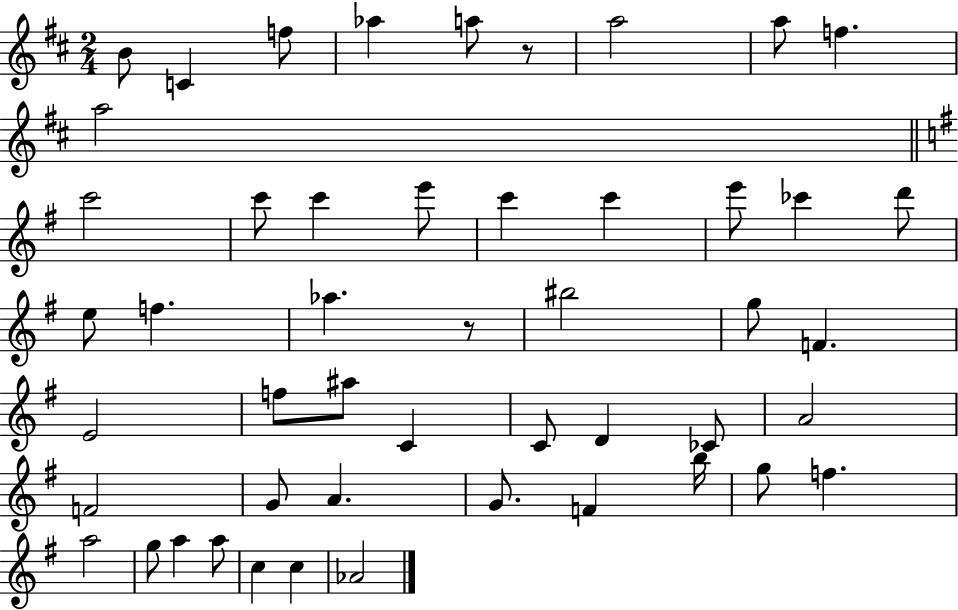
{
  \clef treble
  \numericTimeSignature
  \time 2/4
  \key d \major
  b'8 c'4 f''8 | aes''4 a''8 r8 | a''2 | a''8 f''4. | \break a''2 | \bar "||" \break \key g \major c'''2 | c'''8 c'''4 e'''8 | c'''4 c'''4 | e'''8 ces'''4 d'''8 | \break e''8 f''4. | aes''4. r8 | bis''2 | g''8 f'4. | \break e'2 | f''8 ais''8 c'4 | c'8 d'4 ces'8 | a'2 | \break f'2 | g'8 a'4. | g'8. f'4 b''16 | g''8 f''4. | \break a''2 | g''8 a''4 a''8 | c''4 c''4 | aes'2 | \break \bar "|."
}